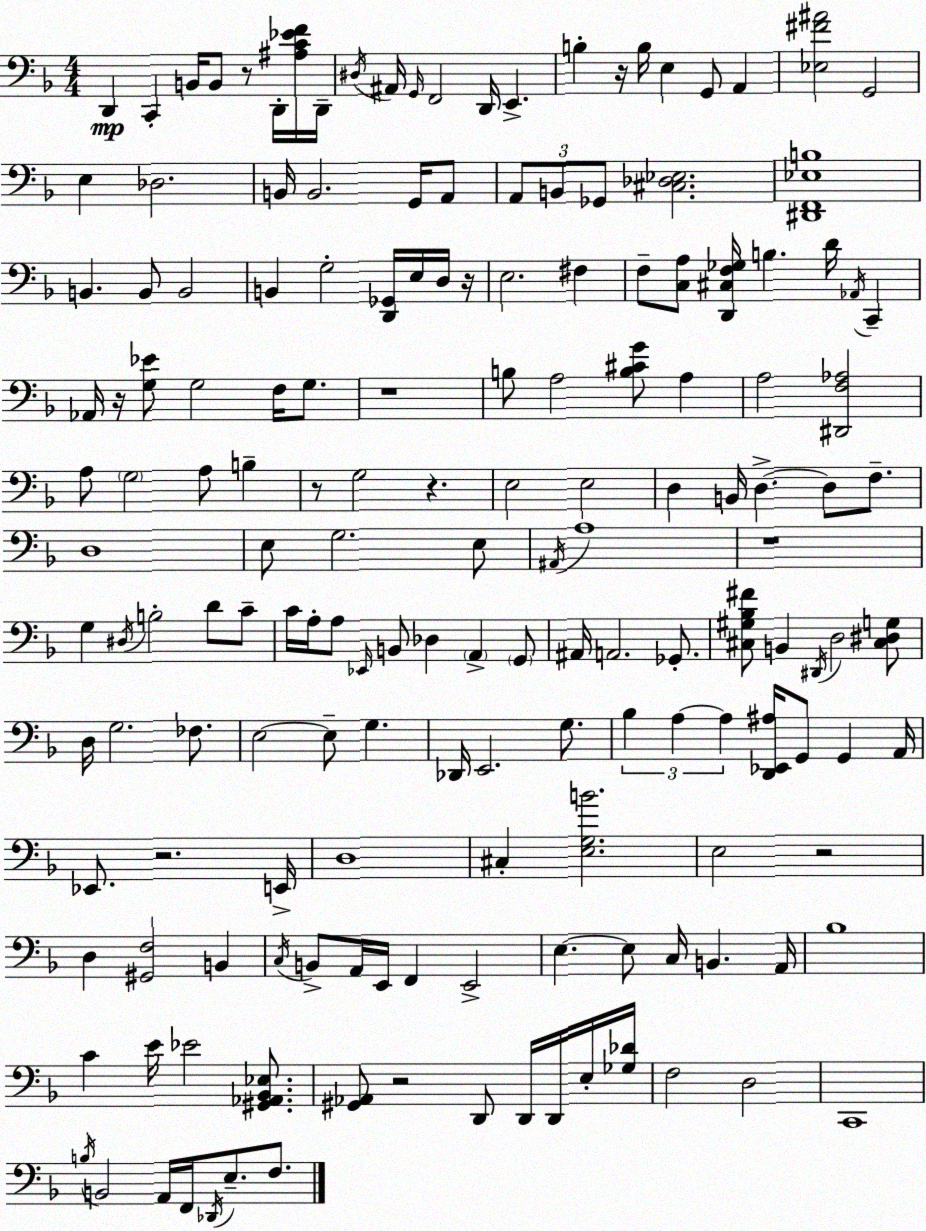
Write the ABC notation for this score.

X:1
T:
M:4/4
L:1/8
K:Dm clef=bass
!mp!D,,2 .C,,2 =B,,/2 =B,, z .D,,/2 [^A,C_EF]/2 !tenuto!D,,/2 | {/^D,/2} ^A,,/2 {G,,/2} F,,4 =D,,/2 !accent!E,,3 | .=B,2 z/2 =B,/2 E,2 G,, A,,2 | [_E,^F^A]4 G,,4 |
E,2 _D,6 | =B,,/2 =B,,6 G,,/2 A,, | (3A,, =B,, _G,, [^C,_D,_E,]6 | [^D,,F,,_E,=B,]8 |
=B,,3 =B,, =B,,4 | =B,,2 .G,4 [D,,_G,,]/2 E,/2 D,/2 z/2 | E,6 ^F,2 | !tenuto!F, [C,A,] [D,,^C,F,_G,]/2 =B,3 D/2 {/_A,,/2} !tenuto!=C,,2 |
_A,,/2 z/2 [G,_E] G,4 F,/2 G,3/2 | z8 | =B, A,4 [=B,^CG] A,2 | A,4 [^D,,F,_A,]4 |
A, G,4 A, !tenuto!=B,2 | z G,4 z3 | E,4 E,4 | D,2 =B,,/2 !accent!D,3- D, !tenuto!F,3/2 |
D,8 | E, G,6 E, | {/^A,,/2} =A,8 | z8 |
G,2 {/^D,/2} .=B,4 =D !tenuto!C | C/2 .A,/2 A, {_E,,/2} =B,, _D,2 !accent!A,,2 G,, | ^A,,/2 =A,,6 ._G,,3/2 | [^C,^G,B,^F] =B,,2 {/^D,,/2} =D,4 [^C,^D,=G,] |
D,/2 G,6 _F,3/2 | E,4- !tenuto!E, G,3 | _D,,/2 E,,6 G,3/2 | (3B,2 A,2- A,2 [D,,_E,,^A,]/2 G,, G,,2 =A,,/2 |
_E,,3/2 z6 !accent!=E,,/2 | D,8 | .^C,2 [E,G,=B]6 | E,4 z4 |
D,2 [^G,,F,]4 =B,,2 | {/C,/2} !accent!=B,, A,,/2 E,,/2 F,,2 !accent!E,,4 | E,3- E, C,/2 =B,,3 A,,/2 | B,8 |
C2 E/2 _E4 [^G,,_A,,B,,_E,]3/2 | [^G,,_A,,] z4 D,, D,,/2 D,,/2 .E,/2 [_G,_D]/2 | F,4 D,4 | C,,8 |
{/=B,/2} =B,,4 A,,/2 F,,/2 {/_D,,/2} !tenuto!E,3/2 F,3/2 |]